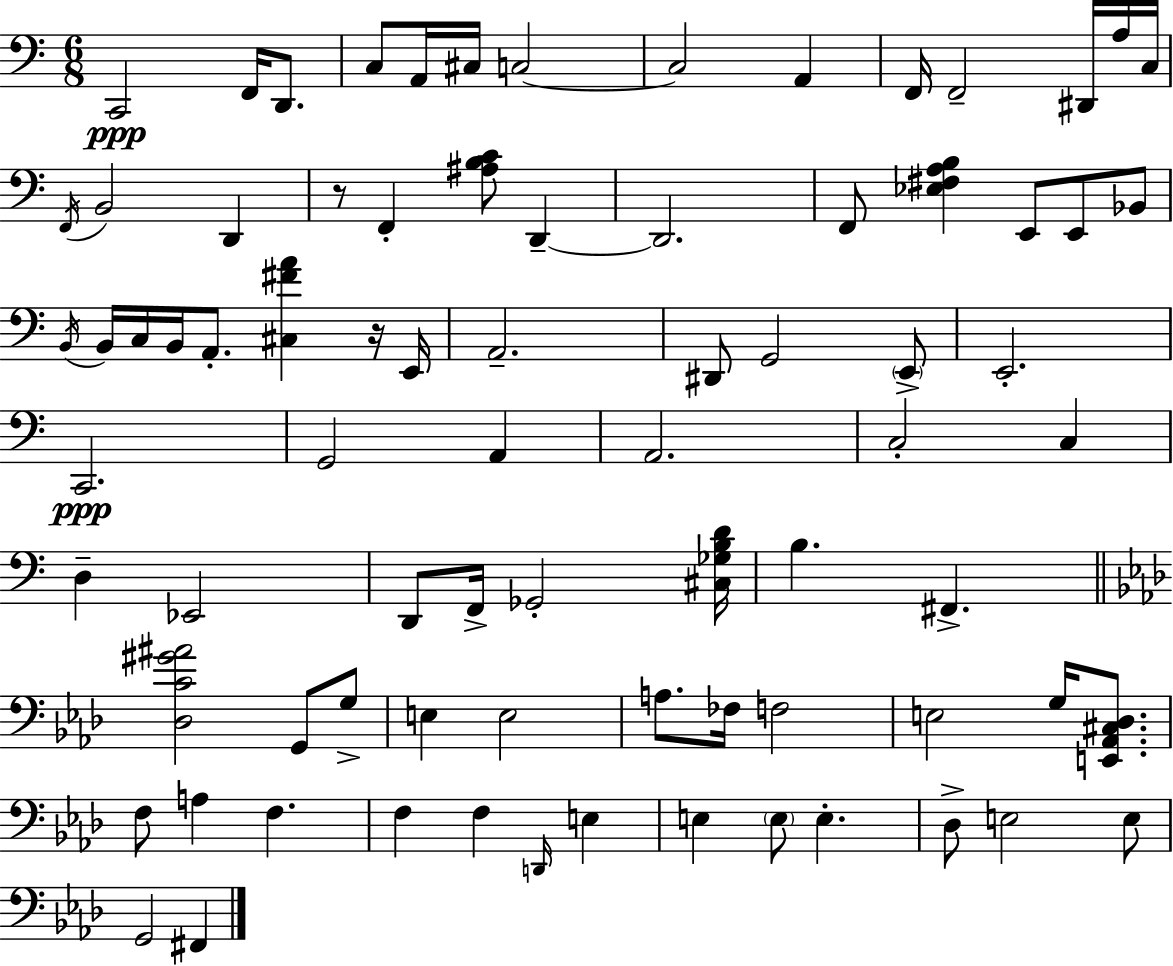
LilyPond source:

{
  \clef bass
  \numericTimeSignature
  \time 6/8
  \key a \minor
  c,2\ppp f,16 d,8. | c8 a,16 cis16 c2~ | c2 a,4 | f,16 f,2-- dis,16 a16 c16 | \break \acciaccatura { f,16 } b,2 d,4 | r8 f,4-. <ais b c'>8 d,4--~ | d,2. | f,8 <ees fis a b>4 e,8 e,8 bes,8 | \break \acciaccatura { b,16 } b,16 c16 b,16 a,8.-. <cis fis' a'>4 r16 e,16 | a,2.-- | dis,8 g,2 \parenthesize e,8-> | e,2.-. | \break c,2.\ppp | g,2 a,4 | a,2. | c2-. c4 | \break d4-- ees,2 | d,8 f,16-> ges,2-. <cis ges b d'>16 | b4. fis,4.-> | \bar "||" \break \key f \minor <des c' gis' ais'>2 g,8 g8-> | e4 e2 | a8. fes16 f2 | e2 g16 <e, aes, cis des>8. | \break f8 a4 f4. | f4 f4 \grace { d,16 } e4 | e4 \parenthesize e8 e4.-. | des8-> e2 e8 | \break g,2 fis,4 | \bar "|."
}